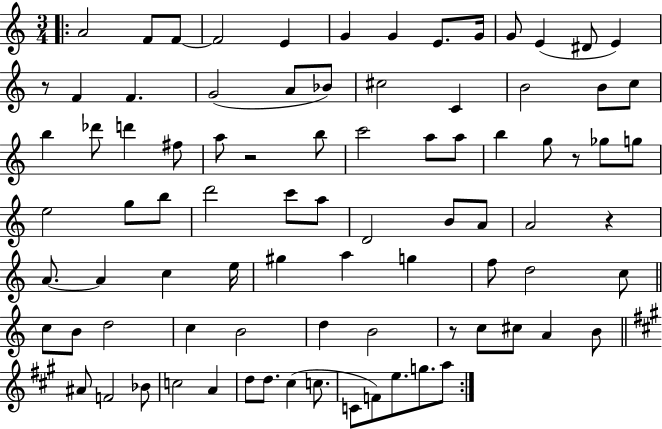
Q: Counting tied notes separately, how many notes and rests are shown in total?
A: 86